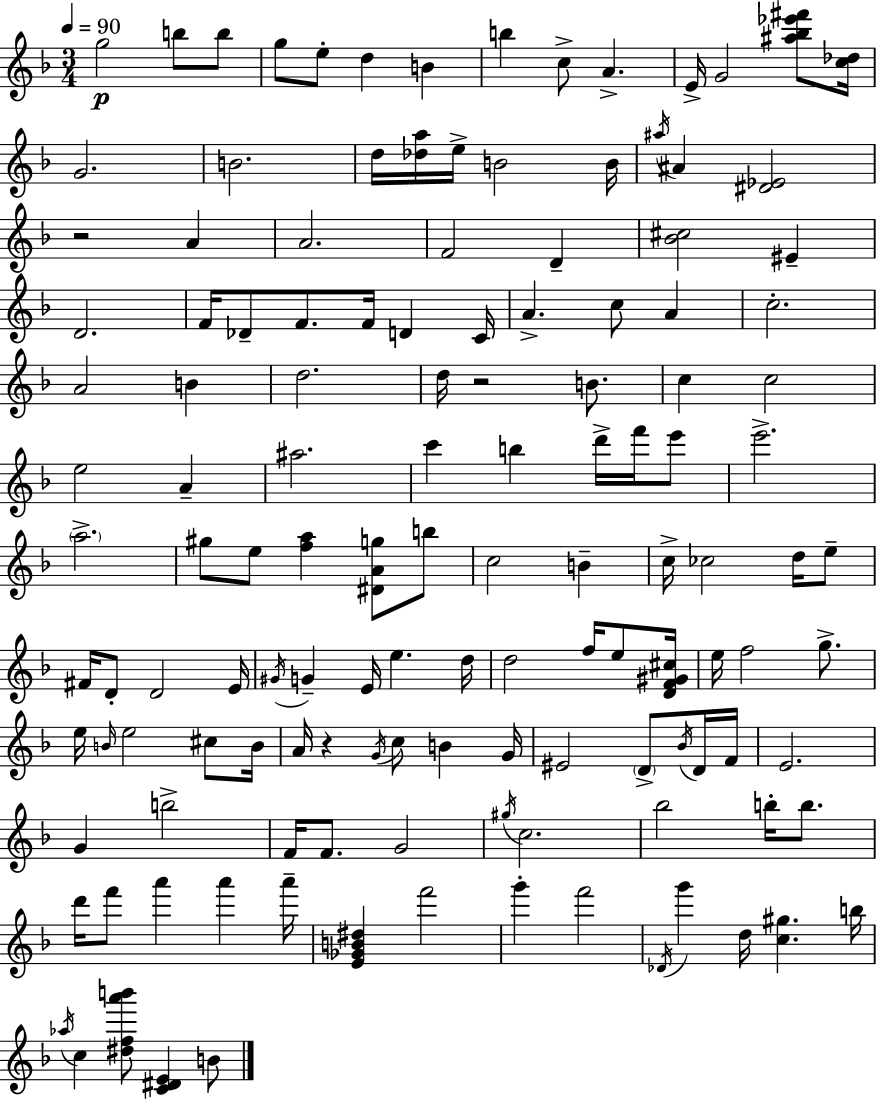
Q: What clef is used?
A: treble